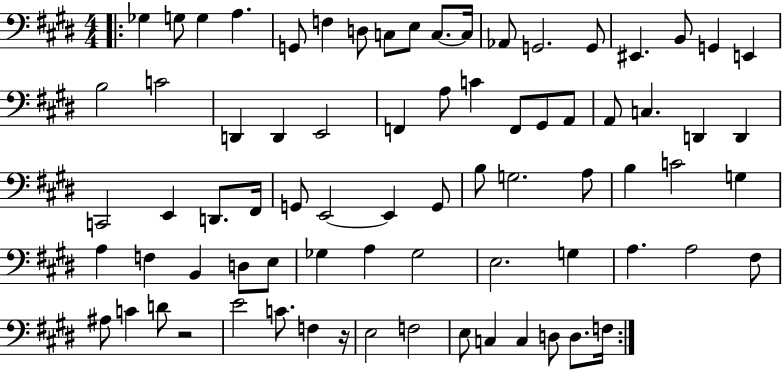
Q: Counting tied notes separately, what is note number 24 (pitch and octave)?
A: F2